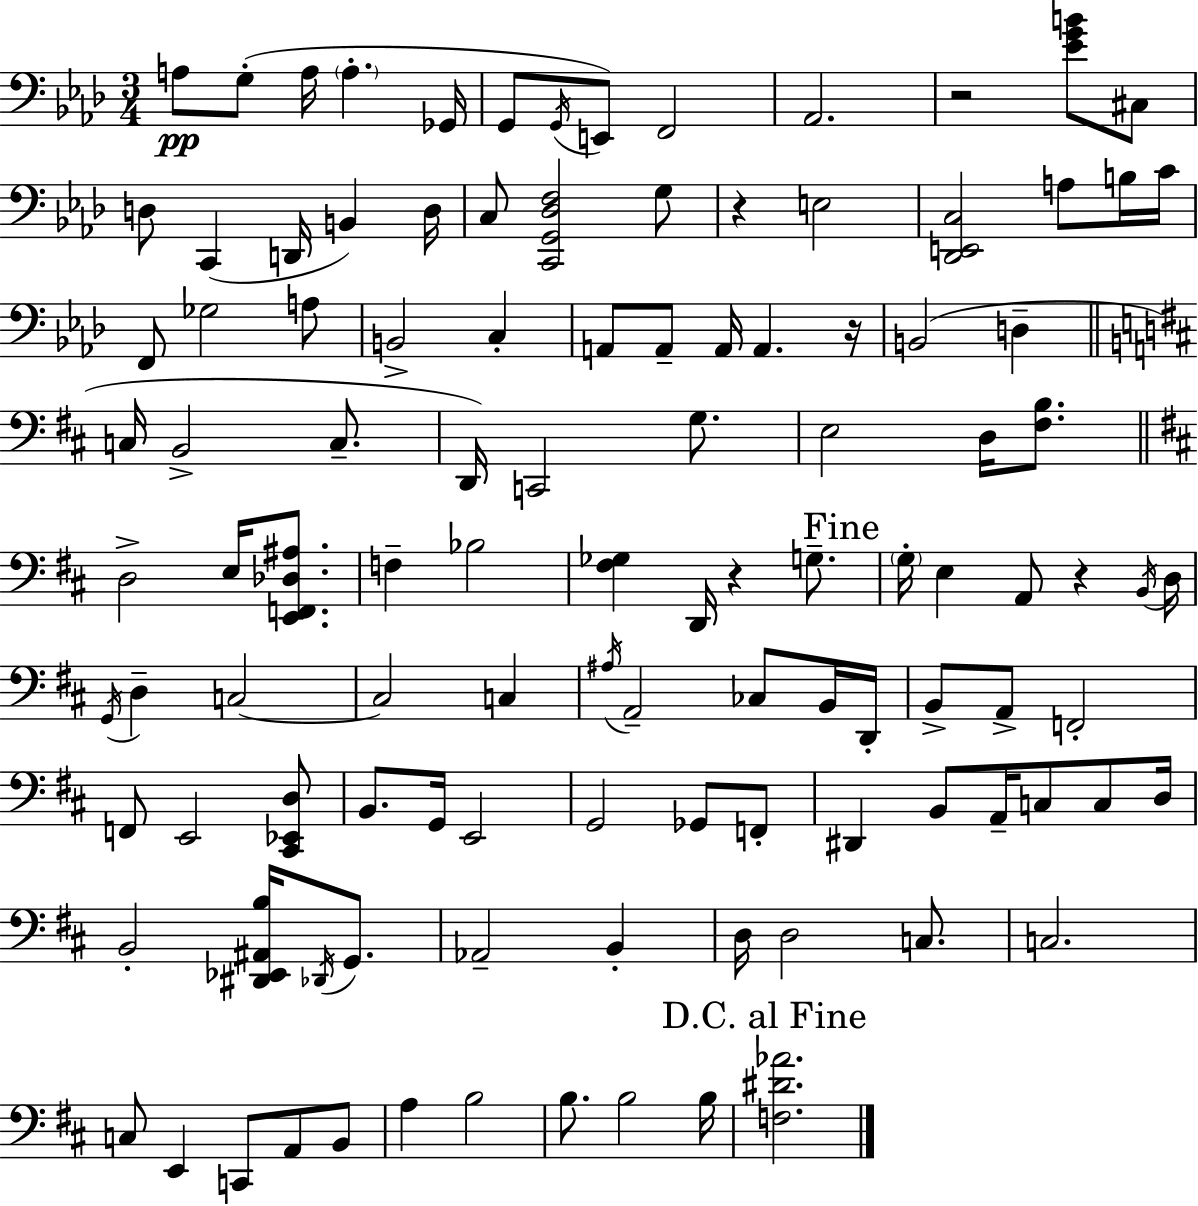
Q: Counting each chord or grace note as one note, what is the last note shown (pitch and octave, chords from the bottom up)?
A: [F3,D#4,Ab4]